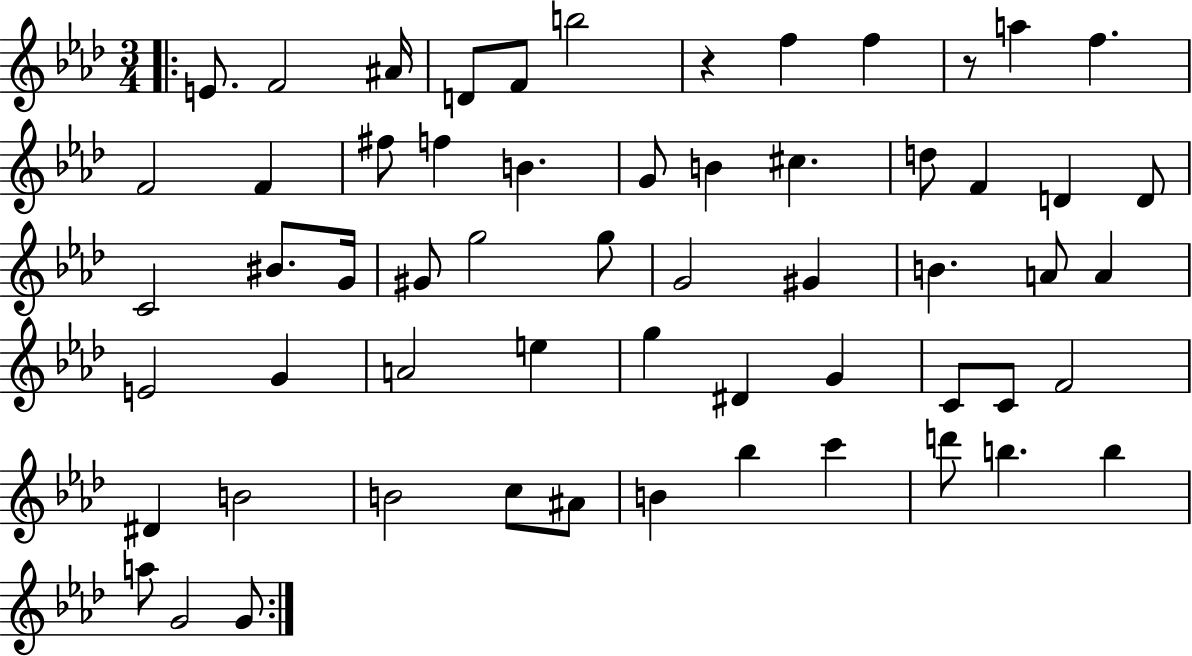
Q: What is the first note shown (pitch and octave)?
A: E4